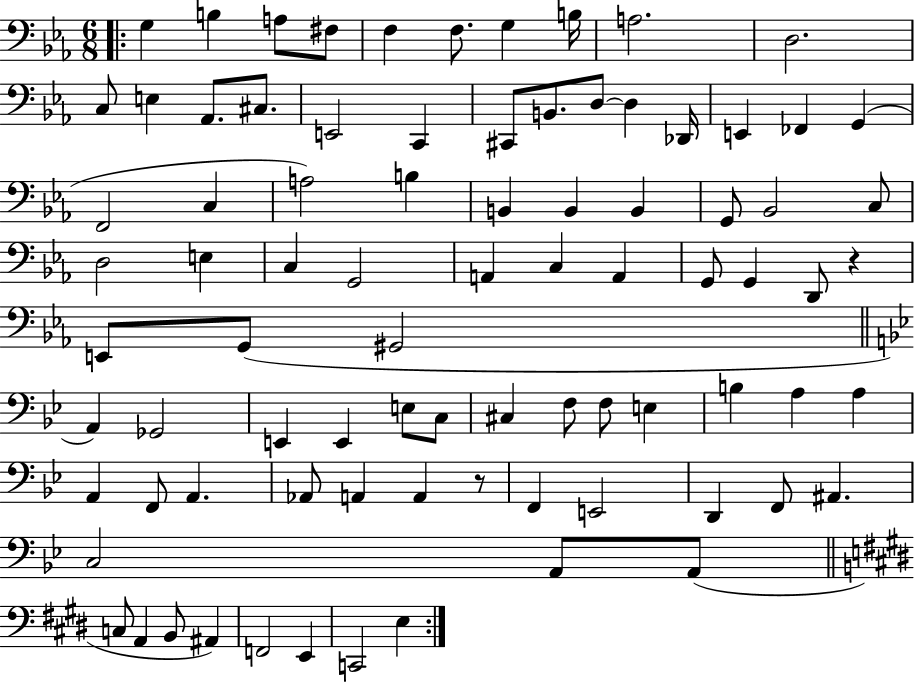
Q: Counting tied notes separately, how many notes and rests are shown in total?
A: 84